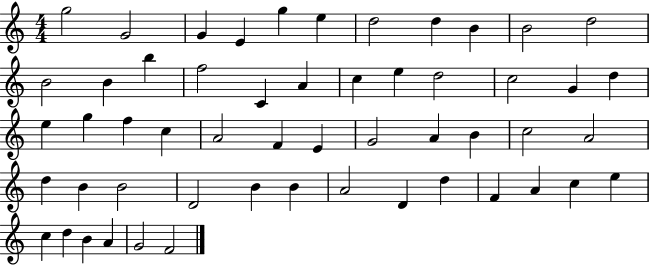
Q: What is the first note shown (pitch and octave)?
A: G5